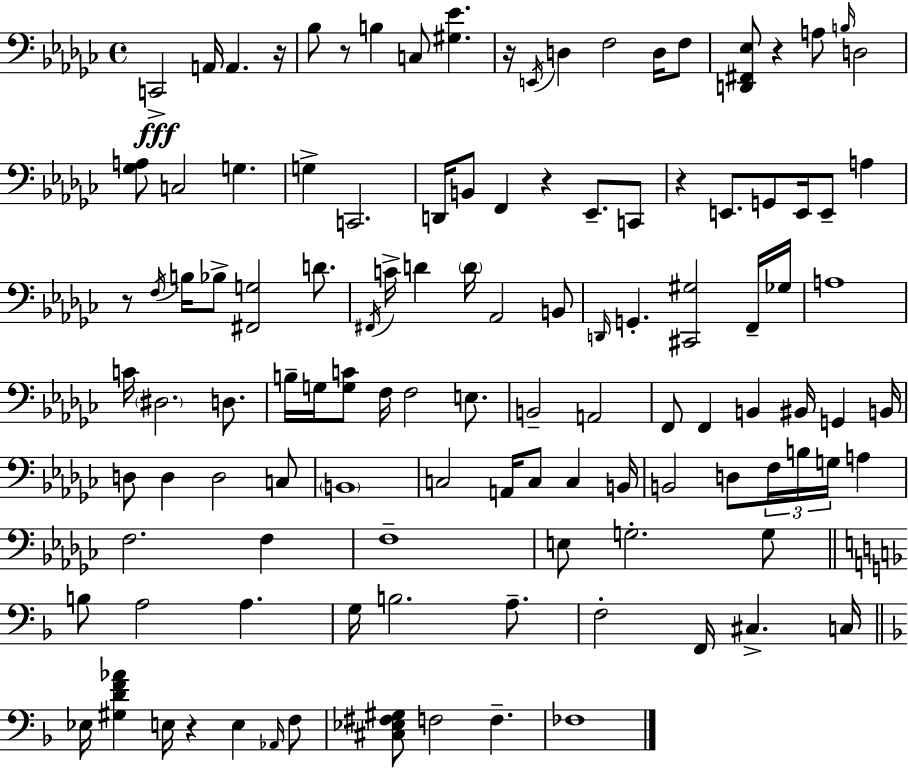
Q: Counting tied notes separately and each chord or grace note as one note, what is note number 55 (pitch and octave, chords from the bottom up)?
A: F3